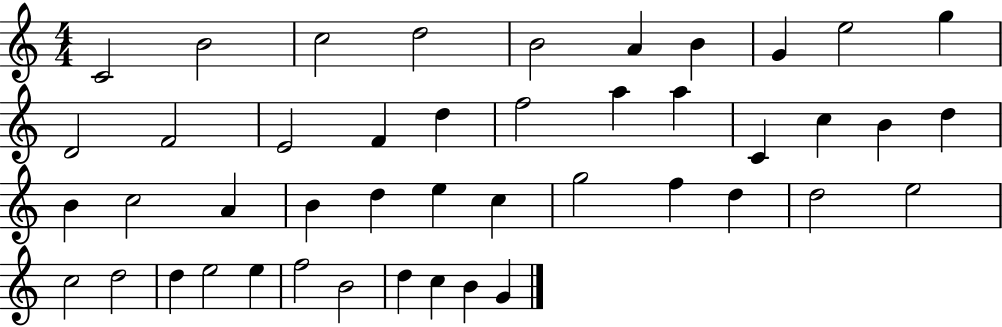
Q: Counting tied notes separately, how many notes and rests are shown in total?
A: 45